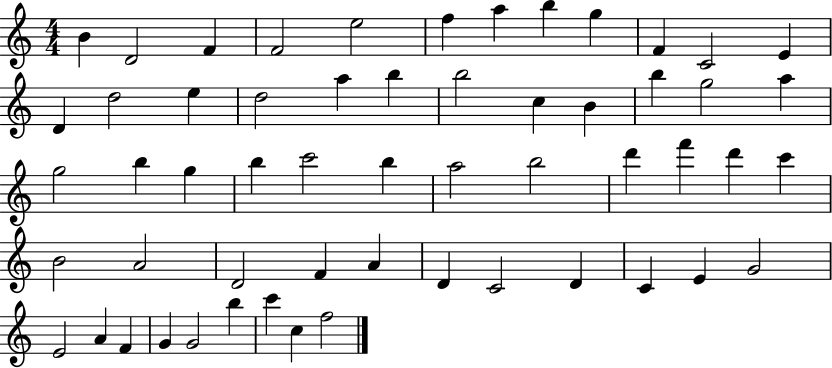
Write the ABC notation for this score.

X:1
T:
M:4/4
L:1/8
K:C
B2 D4 F2 | F4 e4 | f2 a2 b2 g2 | F2 C4 E2 |
D2 d4 e2 | d4 a2 b2 | b4 c2 B2 | b2 g4 a2 |
g4 b2 g2 | b2 c'4 b2 | a4 b4 | d'2 f'2 d'2 c'2 |
B4 A4 | D4 F2 A2 | D2 C4 D2 | C2 E2 G4 |
E4 A2 F2 | G2 G4 b2 | c'2 c2 f4 |]